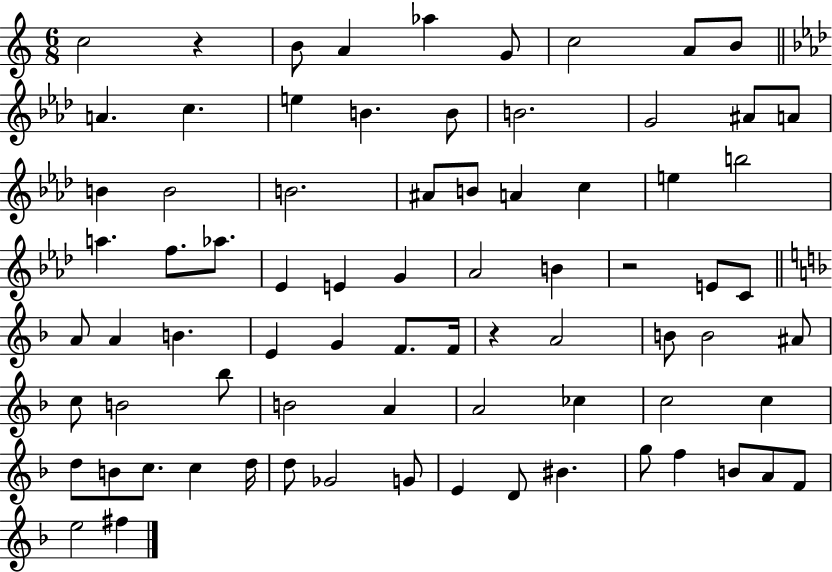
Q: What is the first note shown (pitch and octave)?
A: C5